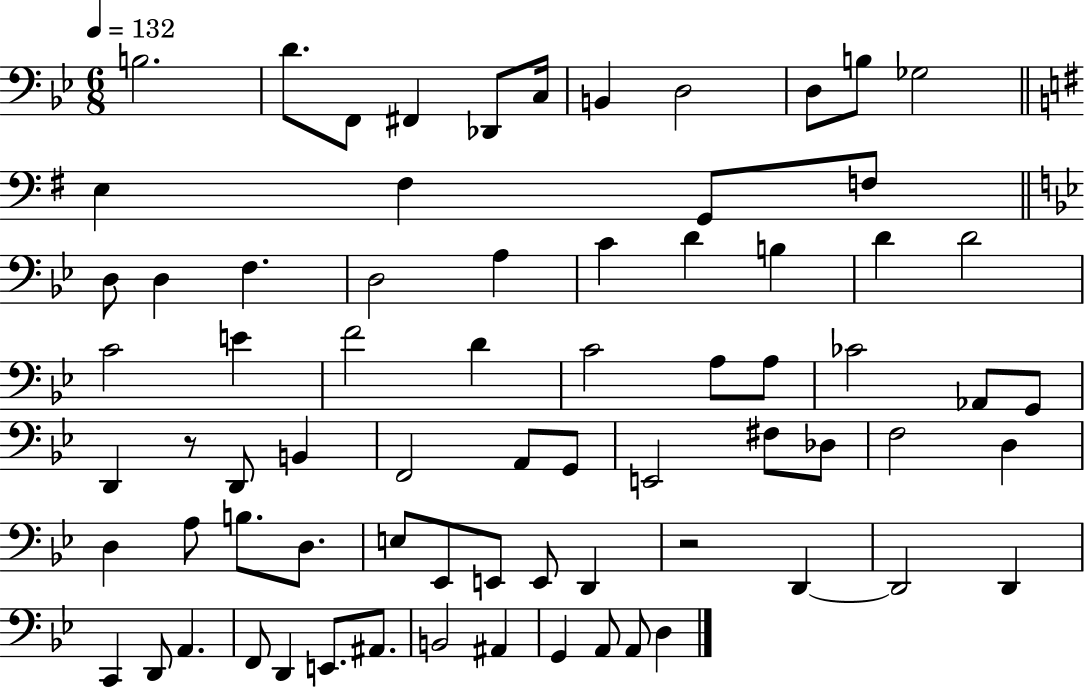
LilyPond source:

{
  \clef bass
  \numericTimeSignature
  \time 6/8
  \key bes \major
  \tempo 4 = 132
  b2. | d'8. f,8 fis,4 des,8 c16 | b,4 d2 | d8 b8 ges2 | \break \bar "||" \break \key g \major e4 fis4 g,8 f8 | \bar "||" \break \key bes \major d8 d4 f4. | d2 a4 | c'4 d'4 b4 | d'4 d'2 | \break c'2 e'4 | f'2 d'4 | c'2 a8 a8 | ces'2 aes,8 g,8 | \break d,4 r8 d,8 b,4 | f,2 a,8 g,8 | e,2 fis8 des8 | f2 d4 | \break d4 a8 b8. d8. | e8 ees,8 e,8 e,8 d,4 | r2 d,4~ | d,2 d,4 | \break c,4 d,8 a,4. | f,8 d,4 e,8. ais,8. | b,2 ais,4 | g,4 a,8 a,8 d4 | \break \bar "|."
}